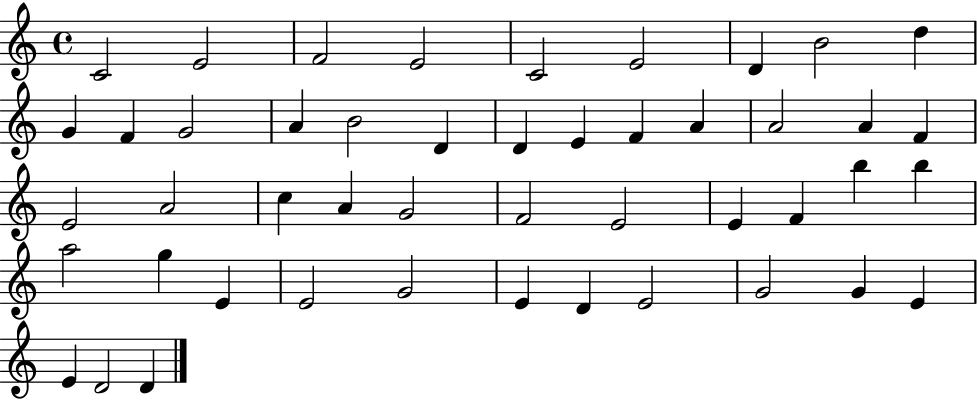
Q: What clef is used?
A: treble